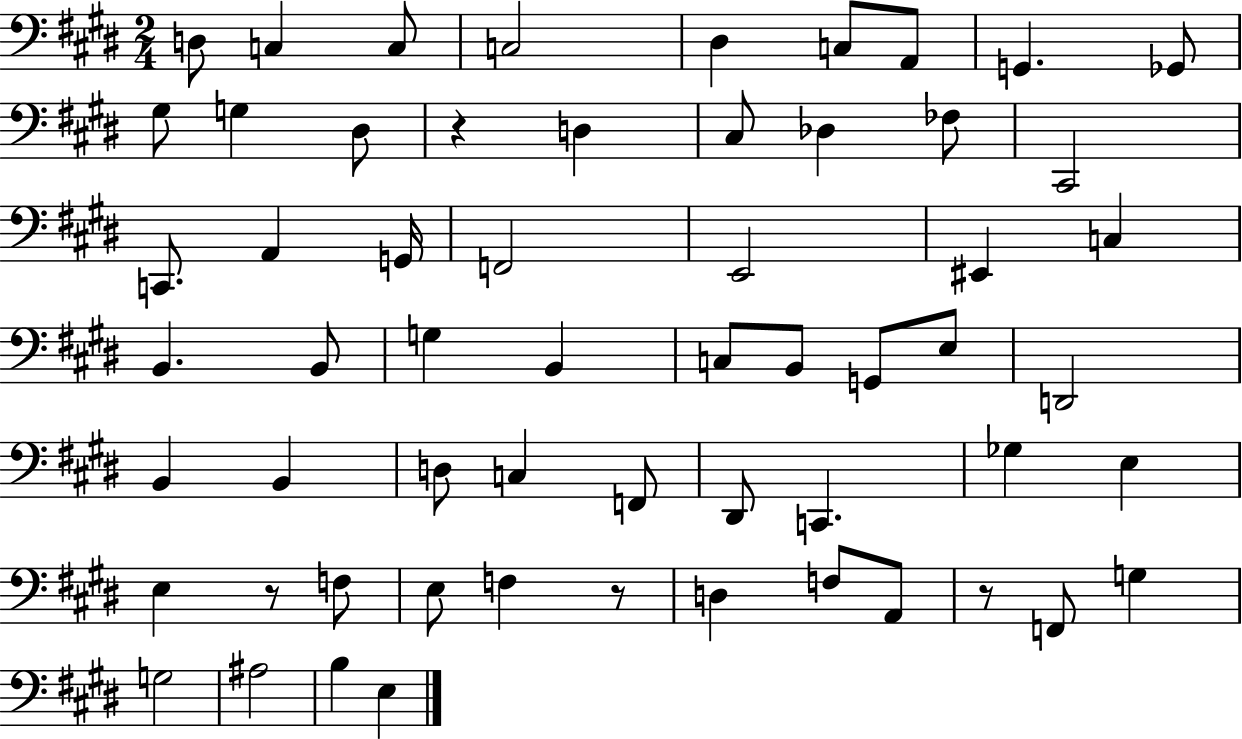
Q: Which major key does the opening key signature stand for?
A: E major